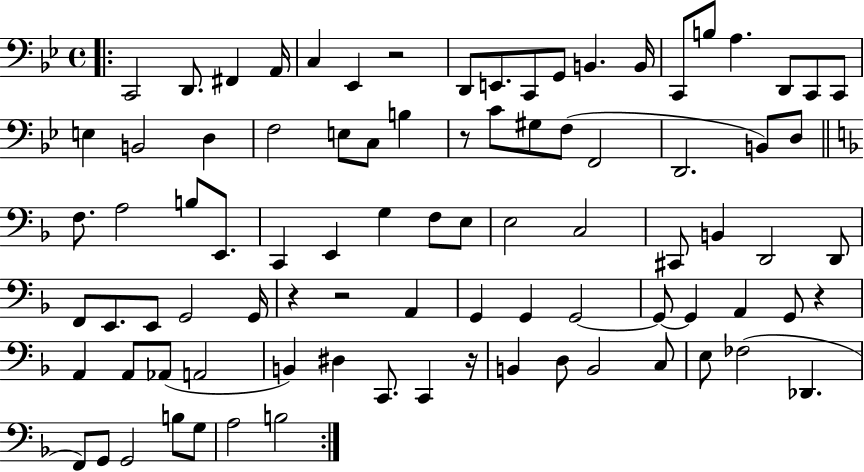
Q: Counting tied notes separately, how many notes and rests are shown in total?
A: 88